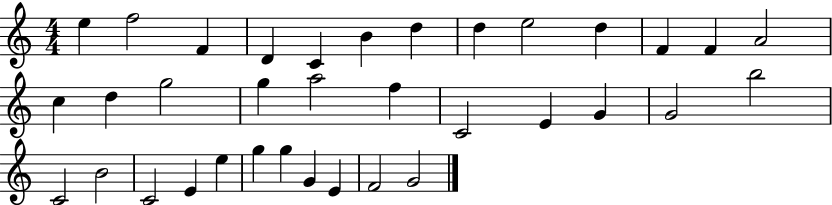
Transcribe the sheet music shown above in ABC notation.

X:1
T:
M:4/4
L:1/8
K:C
e2 f4 F2 | D2 C2 B2 d2 | d2 e4 d2 | F2 F2 A4 |
c2 d2 g4 | g2 a4 f2 | C4 E2 G2 | G4 b4 |
C4 B4 | C4 E2 e2 | g2 g2 G2 E2 | F4 G4 |]